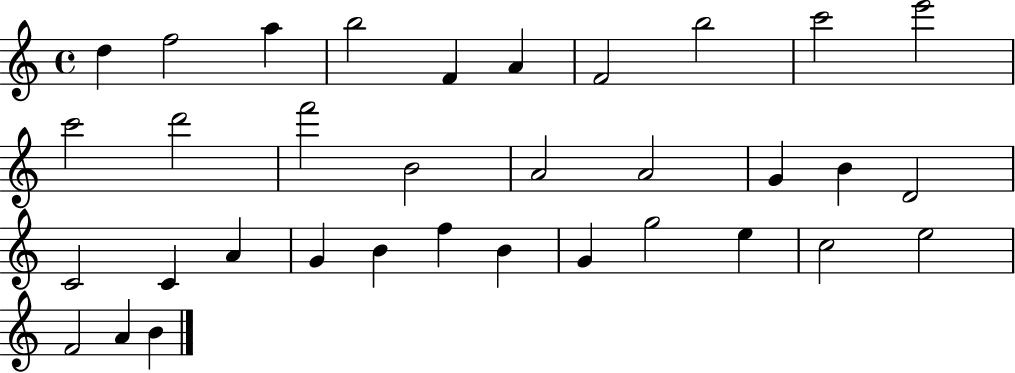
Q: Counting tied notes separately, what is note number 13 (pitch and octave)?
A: F6